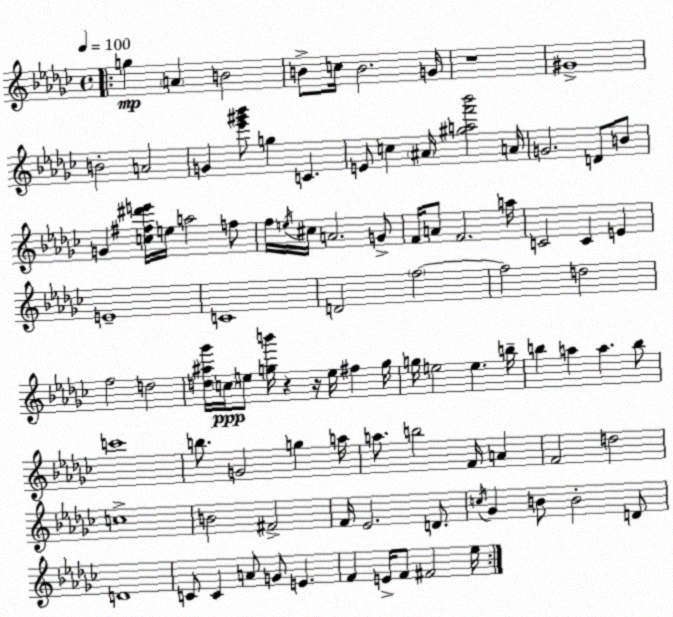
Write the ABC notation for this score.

X:1
T:
M:C
L:1/8
Q:1/4=100
K:Ebm
|: !mp!=g2 =A2 =B4 | !accent!=B =c/2 =B6 =G/2 | z8 | !accent!^G8 |
.=B4 =A4 | =G2 [e'^g'b'] =g2 =C3 | =E =c2 ^A/2 [^g=af'b']4 =A/2 | =G6 =D =B |
=G2 [=c^f^d'=e']/2 =e/2 =a4 =f | f/2 {/=e/2} ^c/2 =A6 !accent!=G | F/2 =A F6 =a/2 | =C4 =C2 =E2 |
!tenuto!=E8 | =C8 | =D4 f4- | f4 =d4 |
f4 =d4 | [=d^ag']/2 !ppp!=c/2 =e [=g=b']/2 z2 z/2 =e/2 ^f2 =g/2 | =g/2 =e4 =e3 !tenuto!=b/2 | =b2 =a2 =a3 =b |
=c'8 | =b3/2 =G4 =g2 =a/2 | =a3/2 =b4 F/2 =A2 | F4 =d4 |
!accent!=c8 | =B4 !accent!^F4 | F/2 E6 =D3/2 | {/=c/2} G2 =B .=B4 =D |
=D8 | =C =C2 =A =G =E3 | F2 !accent!=E/2 F ^F4 _e/2 :|